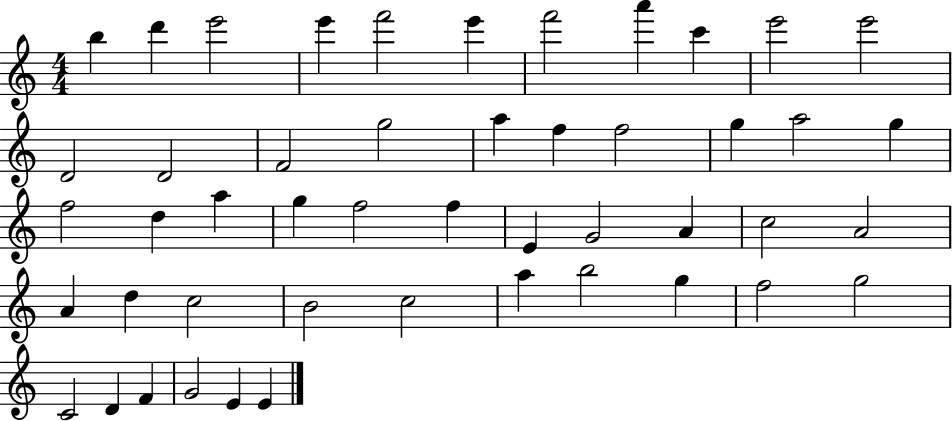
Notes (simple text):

B5/q D6/q E6/h E6/q F6/h E6/q F6/h A6/q C6/q E6/h E6/h D4/h D4/h F4/h G5/h A5/q F5/q F5/h G5/q A5/h G5/q F5/h D5/q A5/q G5/q F5/h F5/q E4/q G4/h A4/q C5/h A4/h A4/q D5/q C5/h B4/h C5/h A5/q B5/h G5/q F5/h G5/h C4/h D4/q F4/q G4/h E4/q E4/q